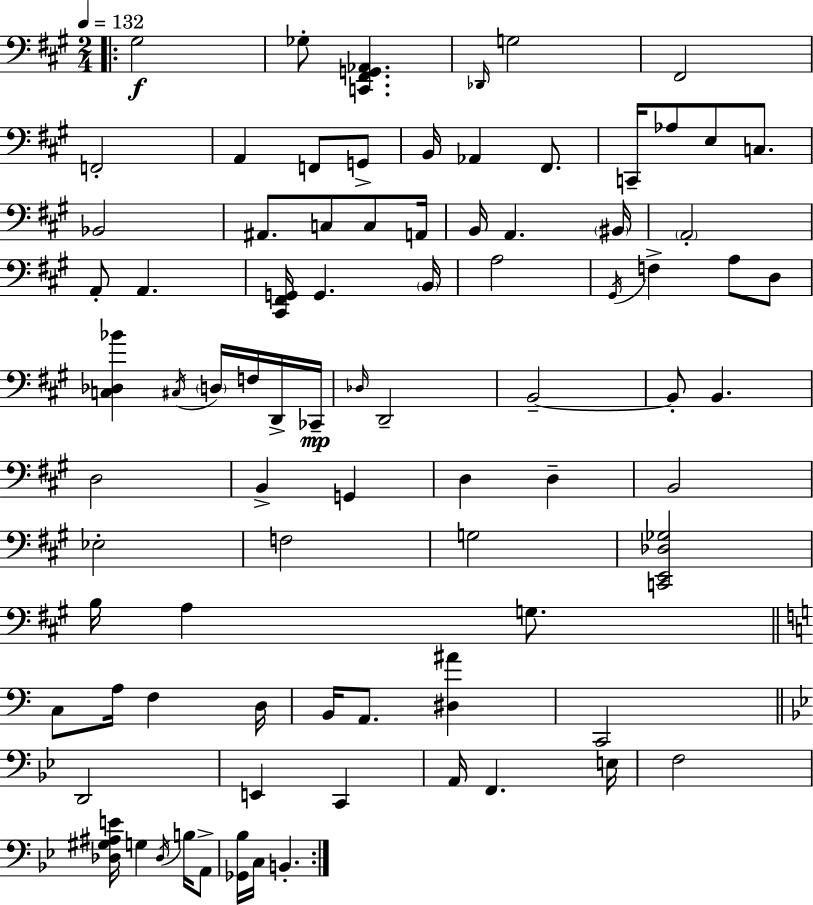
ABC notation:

X:1
T:
M:2/4
L:1/8
Q:1/4=132
K:A clef=bass
|: !f!G,4 | ._G, [=C,,F,,=G,,_A,,]3 | {_D,,/2} =G,4 | F,,4 |
.=F,,4 | A,,2 =F,, !accent!=G,, | B,,/2 _A,,2 F,,3/2 | !tenuto!=C,,/2 _A, E, =C,3/2 |
_B,,4 | ^A,,3/2 =C, =C, =A,,/2 | B,,/2 A,,3 ^B,,/2 | .A,,4 |
.A,, A,,3 | [C,,F,,=G,,]/2 =G,,3 B,,/2 | A,4 | {/G,,/2} !accent!=F,2 A, D, |
[=C,_D,_B]2 {/^C,/2} =D,/2 =F,/2 !accent!=D,,/2 !mp!!tenuto!_C,,/2 | {_D,/2} !tenuto!=D,,4 | !tenuto!B,,4- | .B,, B,,3 |
D,4 | !accent!B,,2 =G,,2 | D,2 !tenuto!D,2 | B,,4 |
._E,4 | =F,4 | =G,4 | [=C,,E,,_D,_G,]4 |
B,/2 A,2 =G,3/2 ||
K:C clef=bass
C, A,/2 F,2 D,/2 | B,,/2 A,,3/2 [^D,^A]2 | C,,4 ||
K:Gm clef=bass
D,,4 | =E,,2 C,,2 | A,,/2 F,,3 =E,/2 | F,4 |
[_D,^G,^A,=E]/2 =G,2 {/_D,/2} =B,/2 !accent!=A,, | [_G,,B,]/2 C,/2 .=B,,3 :|